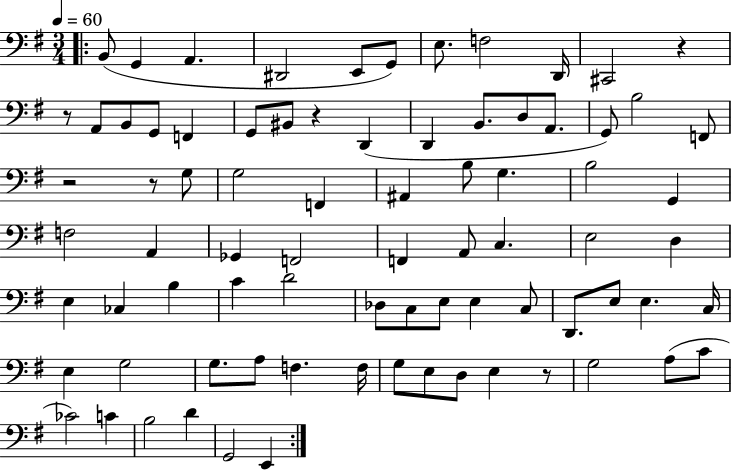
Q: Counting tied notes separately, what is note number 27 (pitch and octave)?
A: F2